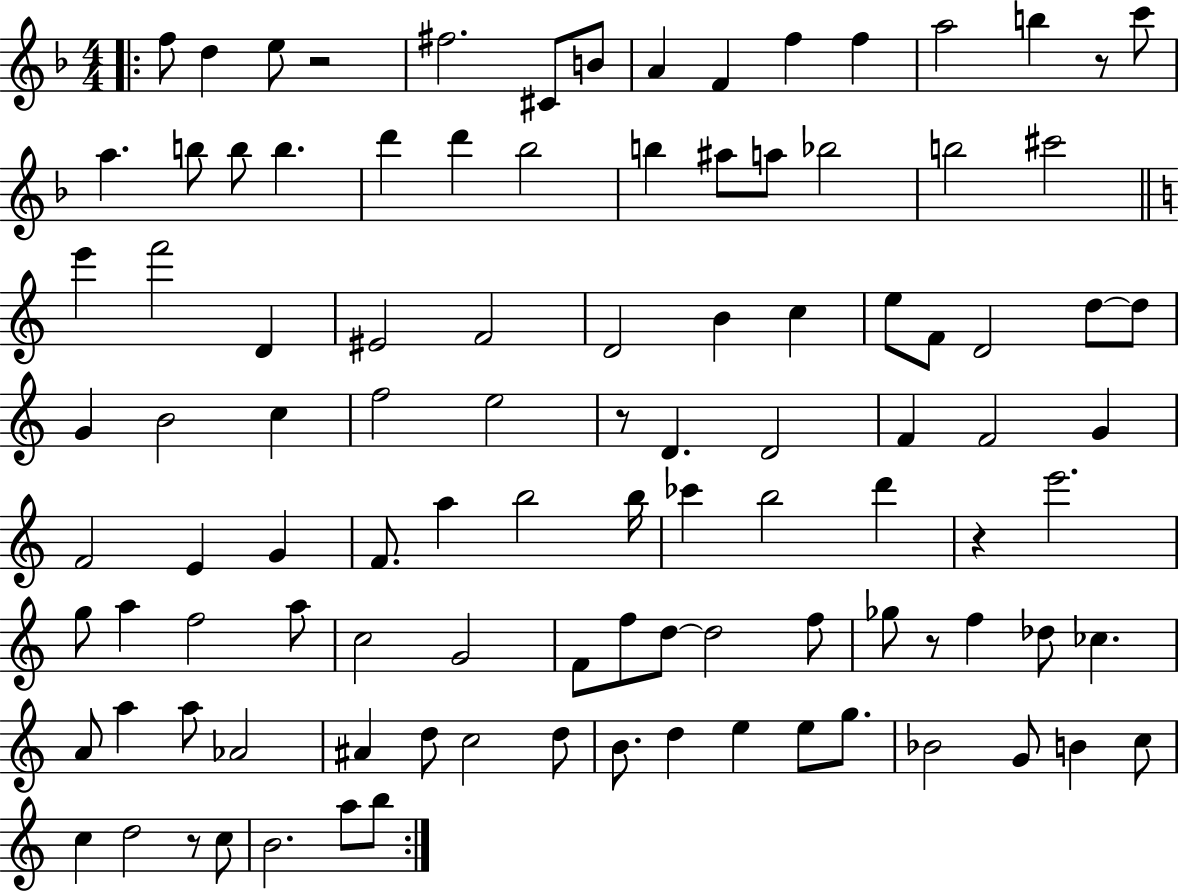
F5/e D5/q E5/e R/h F#5/h. C#4/e B4/e A4/q F4/q F5/q F5/q A5/h B5/q R/e C6/e A5/q. B5/e B5/e B5/q. D6/q D6/q Bb5/h B5/q A#5/e A5/e Bb5/h B5/h C#6/h E6/q F6/h D4/q E#4/h F4/h D4/h B4/q C5/q E5/e F4/e D4/h D5/e D5/e G4/q B4/h C5/q F5/h E5/h R/e D4/q. D4/h F4/q F4/h G4/q F4/h E4/q G4/q F4/e. A5/q B5/h B5/s Cb6/q B5/h D6/q R/q E6/h. G5/e A5/q F5/h A5/e C5/h G4/h F4/e F5/e D5/e D5/h F5/e Gb5/e R/e F5/q Db5/e Cb5/q. A4/e A5/q A5/e Ab4/h A#4/q D5/e C5/h D5/e B4/e. D5/q E5/q E5/e G5/e. Bb4/h G4/e B4/q C5/e C5/q D5/h R/e C5/e B4/h. A5/e B5/e